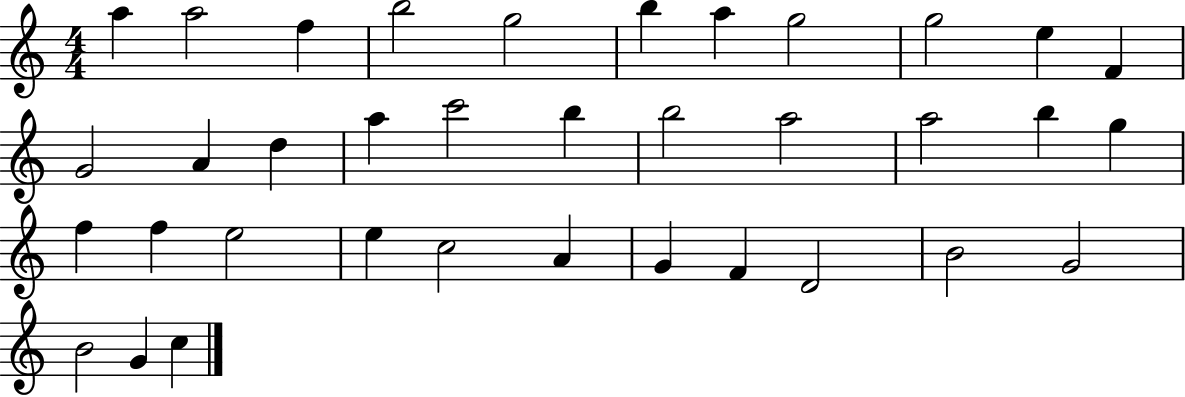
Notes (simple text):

A5/q A5/h F5/q B5/h G5/h B5/q A5/q G5/h G5/h E5/q F4/q G4/h A4/q D5/q A5/q C6/h B5/q B5/h A5/h A5/h B5/q G5/q F5/q F5/q E5/h E5/q C5/h A4/q G4/q F4/q D4/h B4/h G4/h B4/h G4/q C5/q